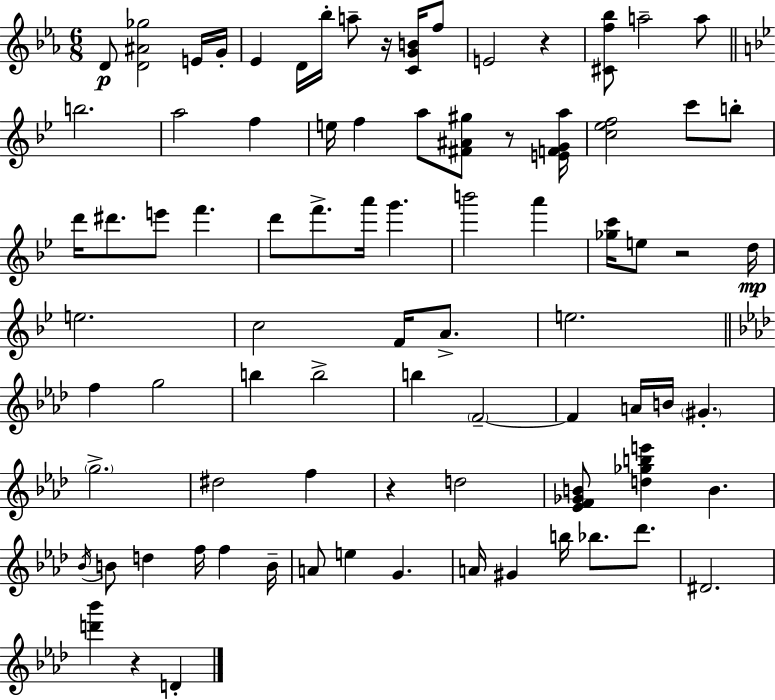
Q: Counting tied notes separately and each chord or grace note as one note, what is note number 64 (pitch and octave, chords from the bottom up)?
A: F5